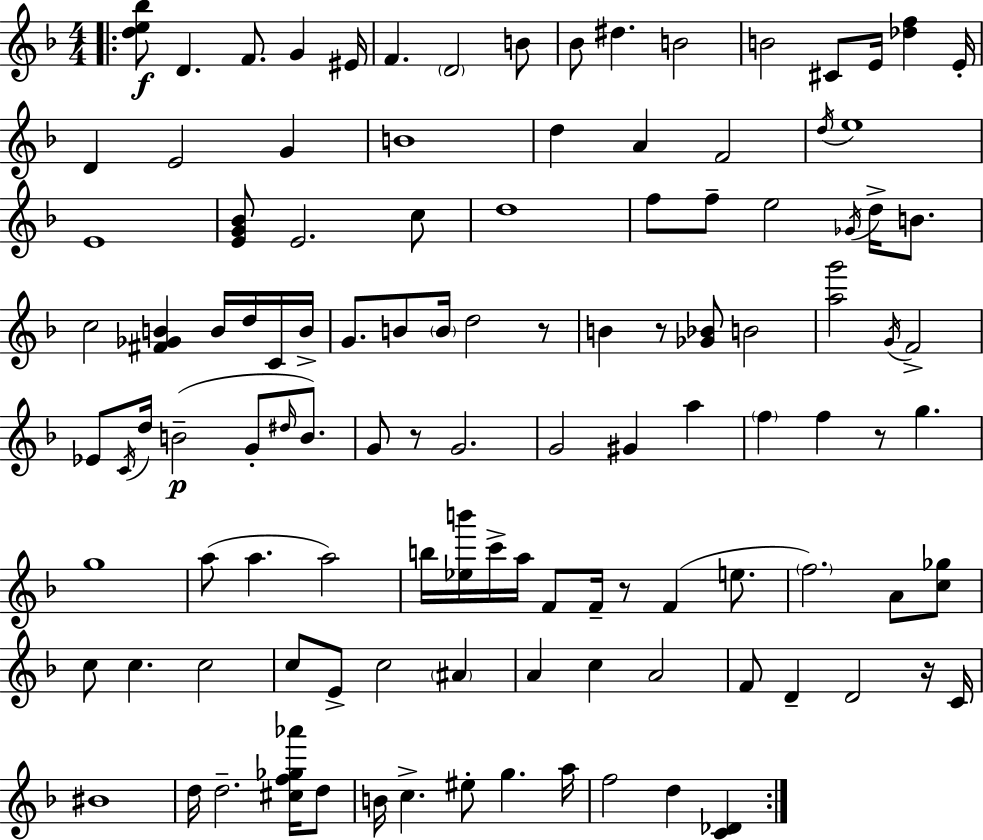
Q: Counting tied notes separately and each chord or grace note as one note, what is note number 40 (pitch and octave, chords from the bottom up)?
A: D5